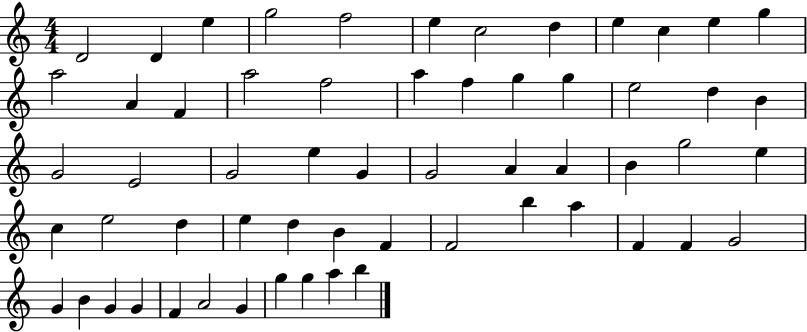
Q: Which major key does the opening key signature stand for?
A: C major